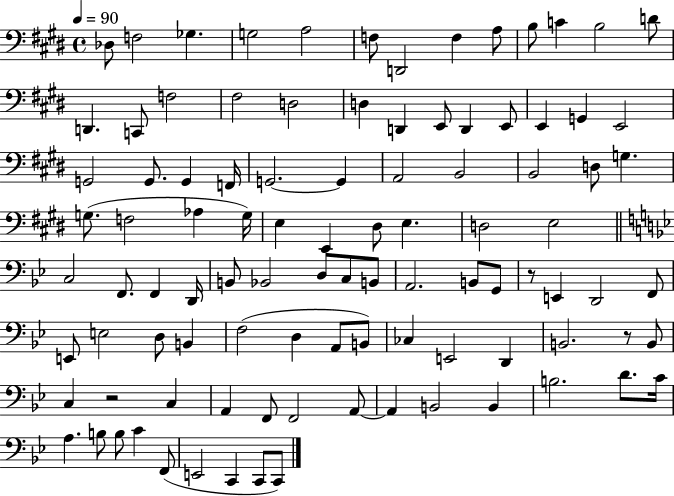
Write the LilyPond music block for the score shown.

{
  \clef bass
  \time 4/4
  \defaultTimeSignature
  \key e \major
  \tempo 4 = 90
  des8 f2 ges4. | g2 a2 | f8 d,2 f4 a8 | b8 c'4 b2 d'8 | \break d,4. c,8 f2 | fis2 d2 | d4 d,4 e,8 d,4 e,8 | e,4 g,4 e,2 | \break g,2 g,8. g,4 f,16 | g,2.~ g,4 | a,2 b,2 | b,2 d8 g4. | \break g8.( f2 aes4 g16) | e4 e,4 dis8 e4. | d2 e2 | \bar "||" \break \key bes \major c2 f,8. f,4 d,16 | b,8 bes,2 d8 c8 b,8 | a,2. b,8 g,8 | r8 e,4 d,2 f,8 | \break e,8 e2 d8 b,4 | f2( d4 a,8 b,8) | ces4 e,2 d,4 | b,2. r8 b,8 | \break c4 r2 c4 | a,4 f,8 f,2 a,8~ | a,4 b,2 b,4 | b2. d'8. c'16 | \break a4. b8 b8 c'4 f,8( | e,2 c,4 c,8 c,8) | \bar "|."
}